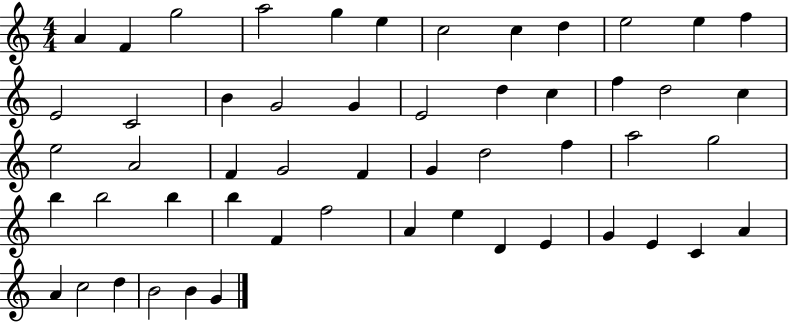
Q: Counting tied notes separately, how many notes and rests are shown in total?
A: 53